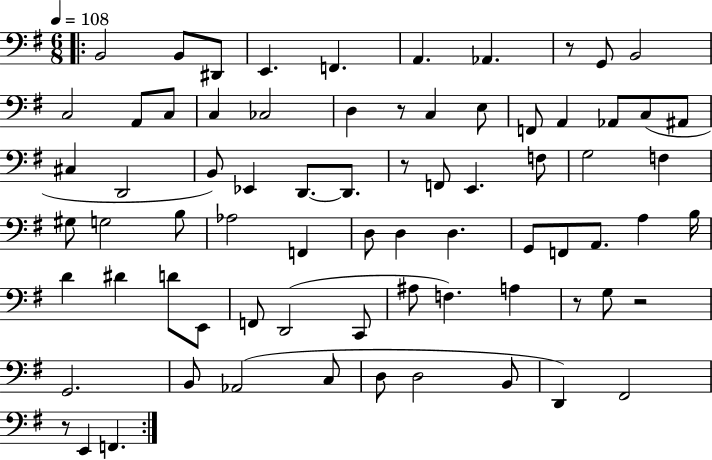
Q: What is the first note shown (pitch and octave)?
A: B2